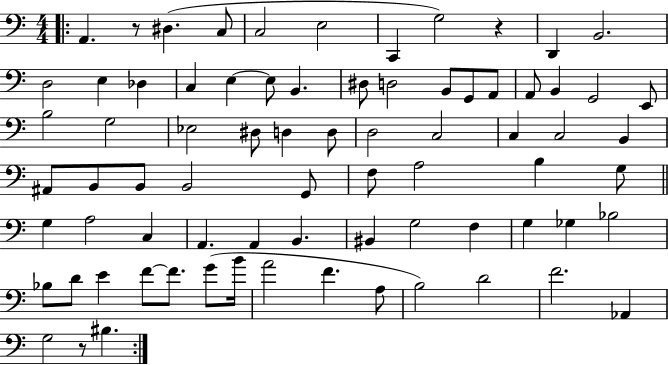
A2/q. R/e D#3/q. C3/e C3/h E3/h C2/q G3/h R/q D2/q B2/h. D3/h E3/q Db3/q C3/q E3/q E3/e B2/q. D#3/e D3/h B2/e G2/e A2/e A2/e B2/q G2/h E2/e B3/h G3/h Eb3/h D#3/e D3/q D3/e D3/h C3/h C3/q C3/h B2/q A#2/e B2/e B2/e B2/h G2/e F3/e A3/h B3/q G3/e G3/q A3/h C3/q A2/q. A2/q B2/q. B#2/q G3/h F3/q G3/q Gb3/q Bb3/h Bb3/e D4/e E4/q F4/e F4/e. G4/e B4/s A4/h F4/q. A3/e B3/h D4/h F4/h. Ab2/q G3/h R/e B#3/q.